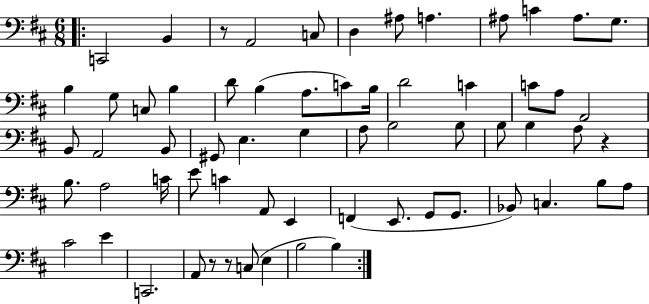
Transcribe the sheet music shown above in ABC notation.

X:1
T:
M:6/8
L:1/8
K:D clef=bass
|: =C,,4 B,,2 | z A,,4 =C, | D,2 ^A, =A,3 | ^A, =C2 ^A,3/2 G,3/2 |
B,2 G, =C, B,2 | D (B,2 A,3/2 =C) B,/2 | D4 =C2 | =C A, A,,4 |
B,, A,,4 B,, | ^G,, E,3 =G,2 | A, B,4 B, | B, B,2 A, z2 |
B,3/2 A,4 =C/2 | E =C2 A,, E,,2 | (=F,,2 E,,3/2 G,, G,,3/2 | _B,,) =C,3 =B, A, |
C4 E2 | =C,,6 | A,, z z (=C, E,2 | B,4 B,2) :|